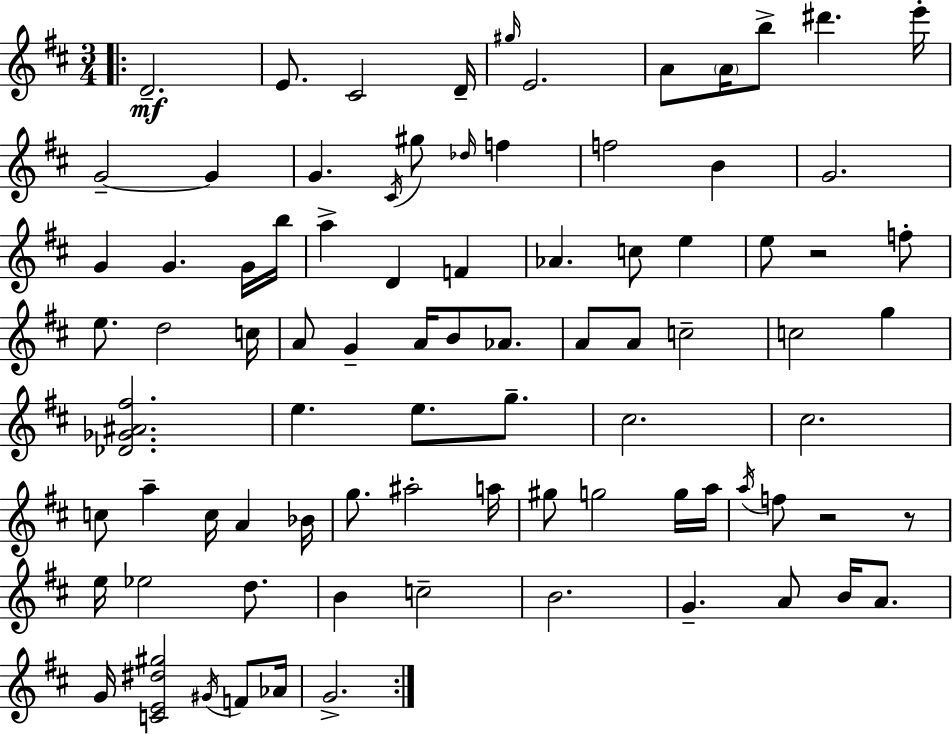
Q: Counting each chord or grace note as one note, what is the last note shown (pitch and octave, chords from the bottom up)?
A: G4